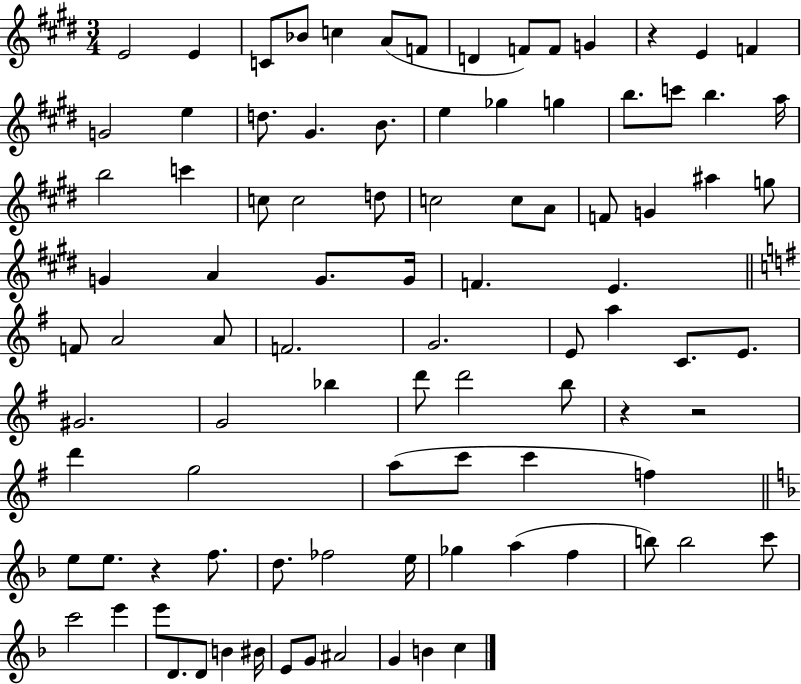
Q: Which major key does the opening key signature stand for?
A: E major